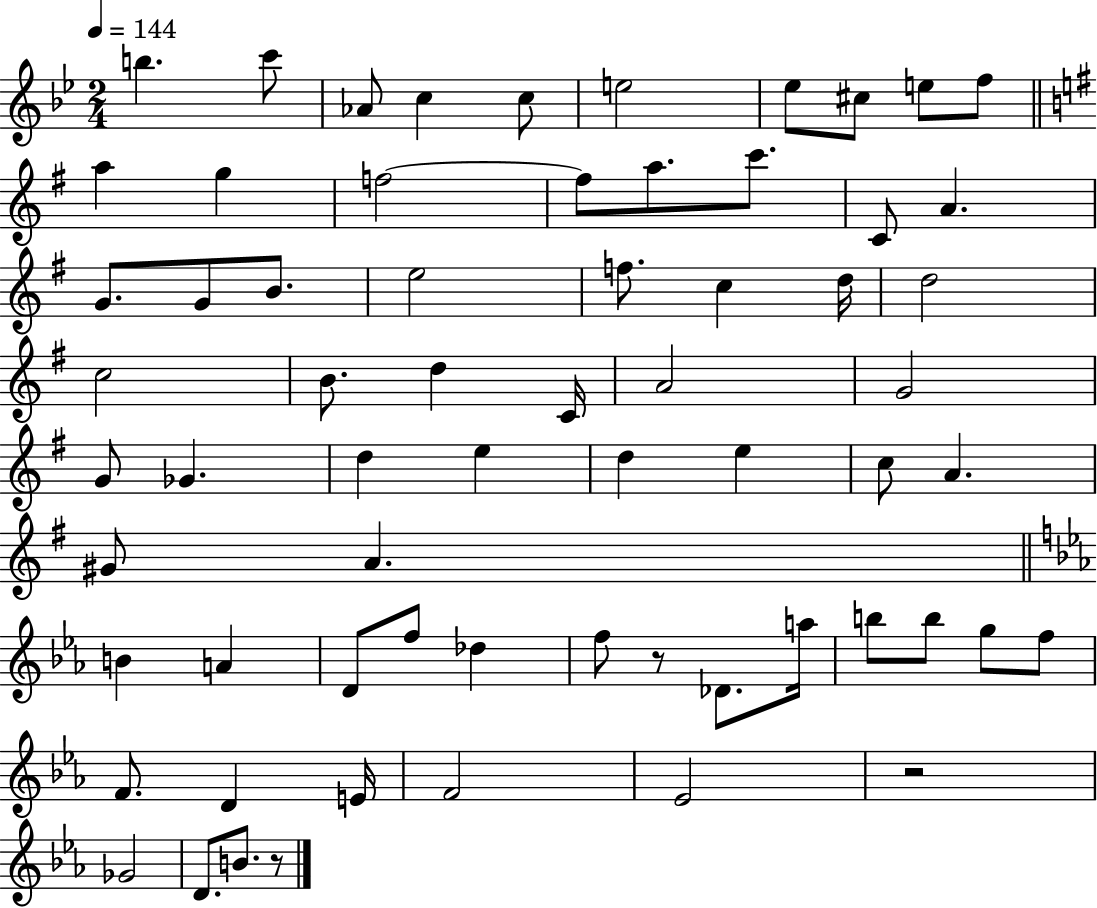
B5/q. C6/e Ab4/e C5/q C5/e E5/h Eb5/e C#5/e E5/e F5/e A5/q G5/q F5/h F5/e A5/e. C6/e. C4/e A4/q. G4/e. G4/e B4/e. E5/h F5/e. C5/q D5/s D5/h C5/h B4/e. D5/q C4/s A4/h G4/h G4/e Gb4/q. D5/q E5/q D5/q E5/q C5/e A4/q. G#4/e A4/q. B4/q A4/q D4/e F5/e Db5/q F5/e R/e Db4/e. A5/s B5/e B5/e G5/e F5/e F4/e. D4/q E4/s F4/h Eb4/h R/h Gb4/h D4/e. B4/e. R/e